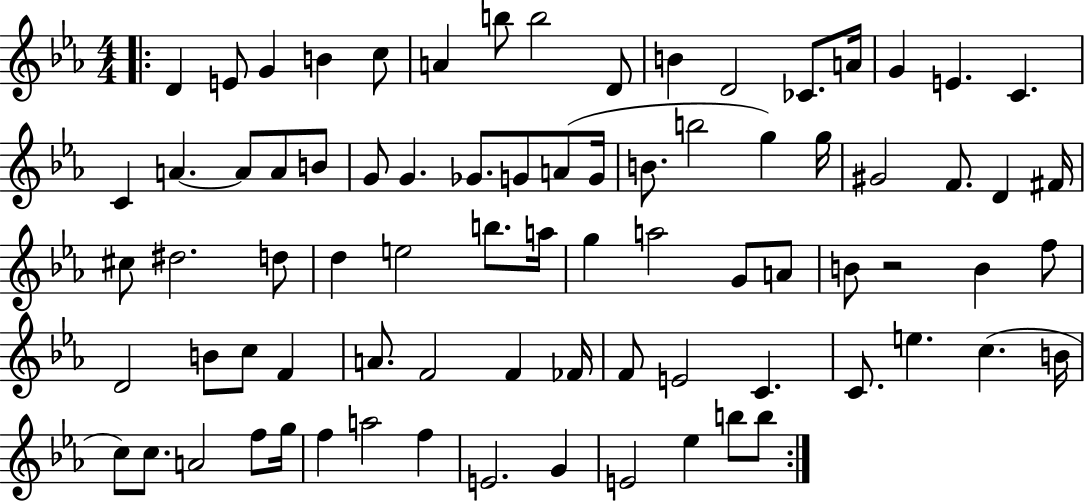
D4/q E4/e G4/q B4/q C5/e A4/q B5/e B5/h D4/e B4/q D4/h Cb4/e. A4/s G4/q E4/q. C4/q. C4/q A4/q. A4/e A4/e B4/e G4/e G4/q. Gb4/e. G4/e A4/e G4/s B4/e. B5/h G5/q G5/s G#4/h F4/e. D4/q F#4/s C#5/e D#5/h. D5/e D5/q E5/h B5/e. A5/s G5/q A5/h G4/e A4/e B4/e R/h B4/q F5/e D4/h B4/e C5/e F4/q A4/e. F4/h F4/q Fb4/s F4/e E4/h C4/q. C4/e. E5/q. C5/q. B4/s C5/e C5/e. A4/h F5/e G5/s F5/q A5/h F5/q E4/h. G4/q E4/h Eb5/q B5/e B5/e